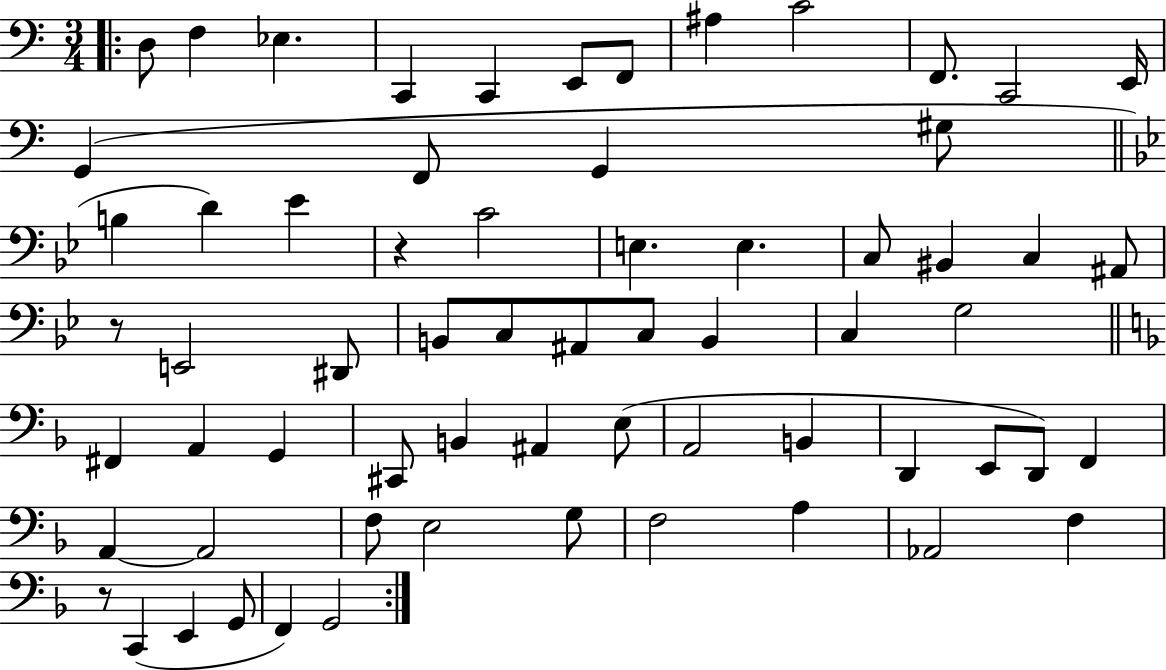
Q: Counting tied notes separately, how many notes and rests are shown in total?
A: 65